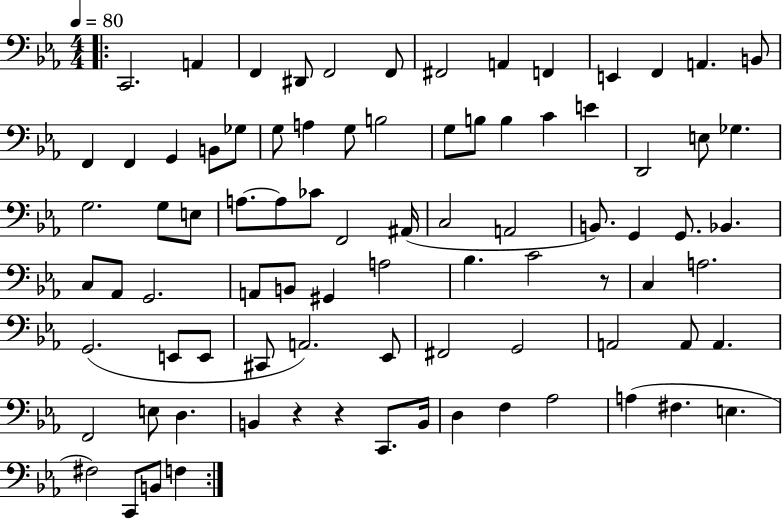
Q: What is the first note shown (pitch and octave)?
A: C2